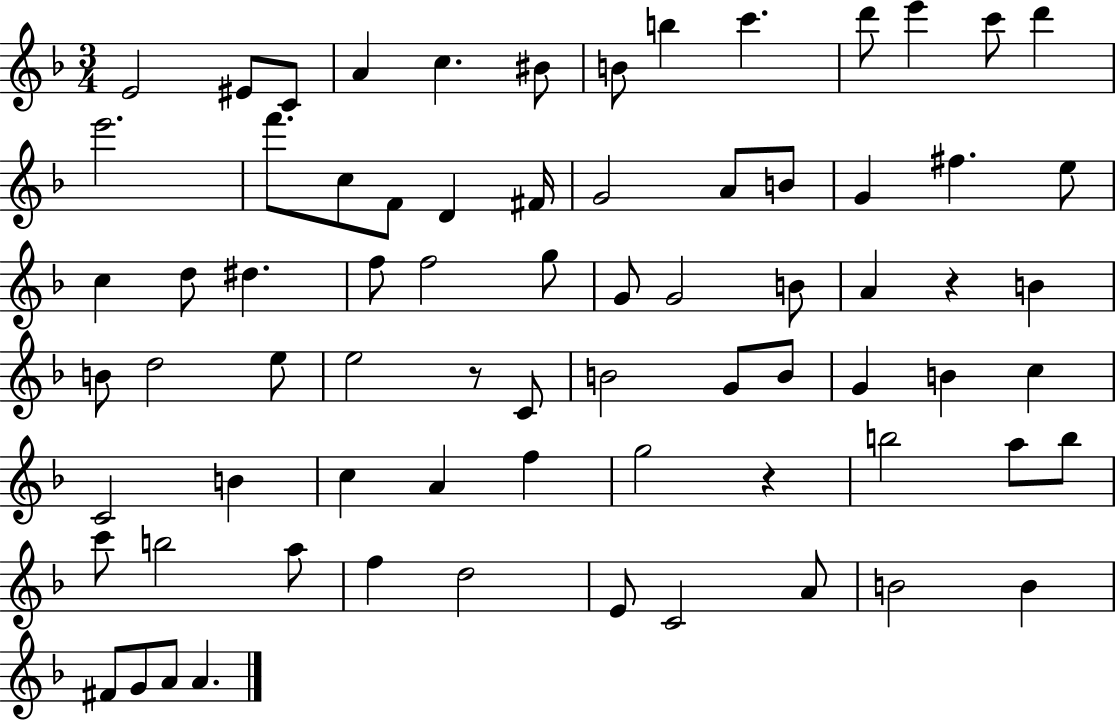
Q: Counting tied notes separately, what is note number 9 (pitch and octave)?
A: C6